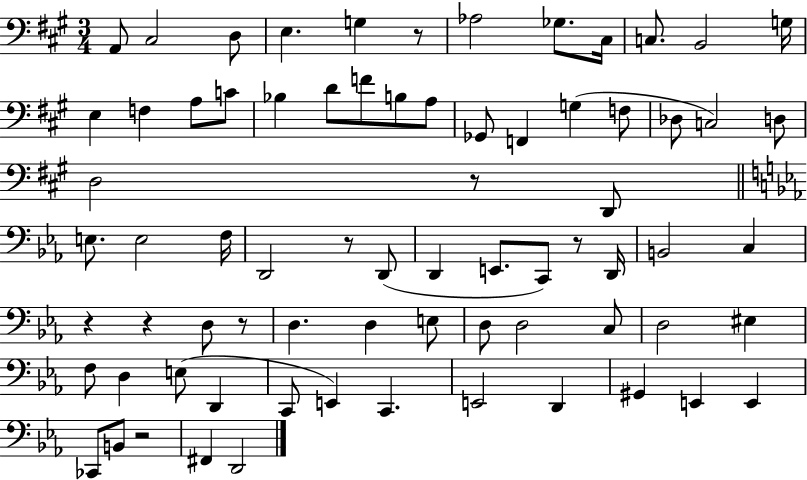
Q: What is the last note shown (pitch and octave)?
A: D2